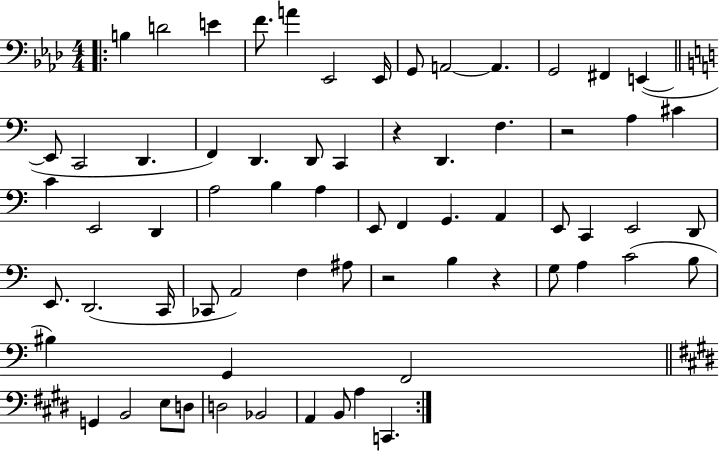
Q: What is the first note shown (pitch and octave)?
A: B3